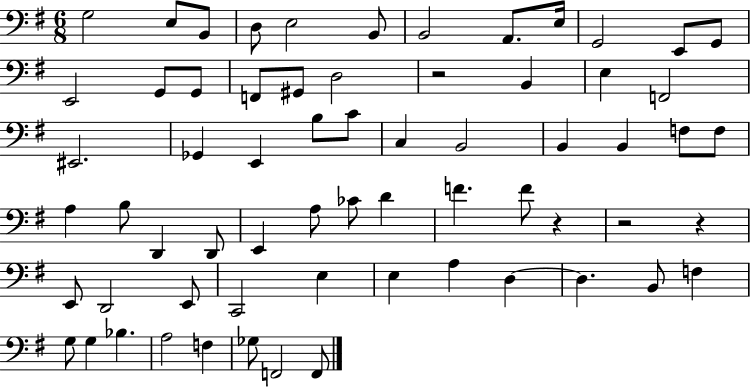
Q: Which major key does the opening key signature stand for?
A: G major